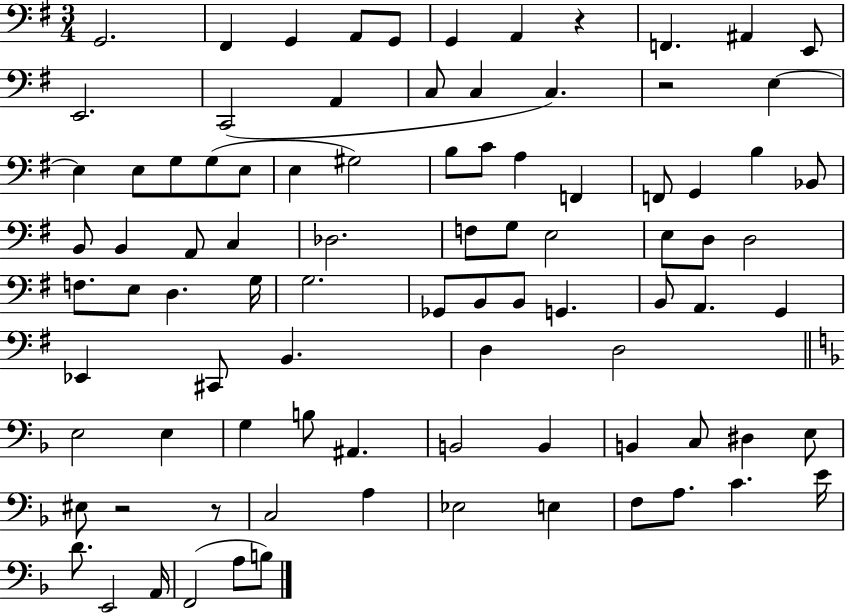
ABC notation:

X:1
T:
M:3/4
L:1/8
K:G clef=bass
G,,6 | F,,2 G,,2 A,, G,, | G,,2 A,,2 z2 | =F,,3 ^A,,2 E,, |
E,,6 | (C,,4 A,,2 | C, C,2 C,3) | z4 E,2- |
E,2 E, G, (G, E, | E,2 ^G,4) | B, C A,2 =F,,2 | =F,, G,,2 B,2 _B,, |
B,, B,,2 A,, C,2 | _D,6 | =F, G, E,4 | E, D, D,4 |
=F,3/2 E, D,3 G,/2 | G,6 | _G,, B,, B,, =G,,3 | B,, A,,3 G,,2 |
_E,,2 ^C,, B,,3 | D,2 D,4 ||
K:F clef=bass
E,4 E,2 | G,2 =B, ^A,,3 | =B,,4 =B,,2 | =B,,2 C, ^D,2 E, |
^E, z4 z | C,4 A,2 | _E,4 =E,2 | F, A,3/2 C3 E/2 |
D3/2 E,,4 A,,/2 | (F,,4 A, =B,) |]